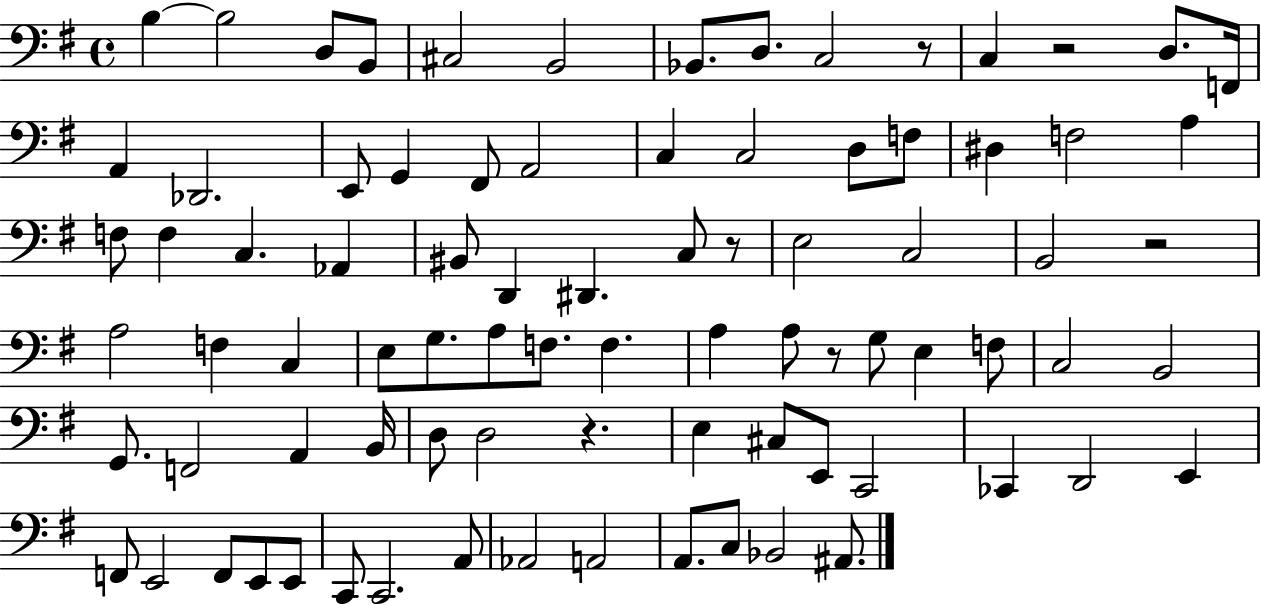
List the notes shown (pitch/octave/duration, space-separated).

B3/q B3/h D3/e B2/e C#3/h B2/h Bb2/e. D3/e. C3/h R/e C3/q R/h D3/e. F2/s A2/q Db2/h. E2/e G2/q F#2/e A2/h C3/q C3/h D3/e F3/e D#3/q F3/h A3/q F3/e F3/q C3/q. Ab2/q B#2/e D2/q D#2/q. C3/e R/e E3/h C3/h B2/h R/h A3/h F3/q C3/q E3/e G3/e. A3/e F3/e. F3/q. A3/q A3/e R/e G3/e E3/q F3/e C3/h B2/h G2/e. F2/h A2/q B2/s D3/e D3/h R/q. E3/q C#3/e E2/e C2/h Cb2/q D2/h E2/q F2/e E2/h F2/e E2/e E2/e C2/e C2/h. A2/e Ab2/h A2/h A2/e. C3/e Bb2/h A#2/e.